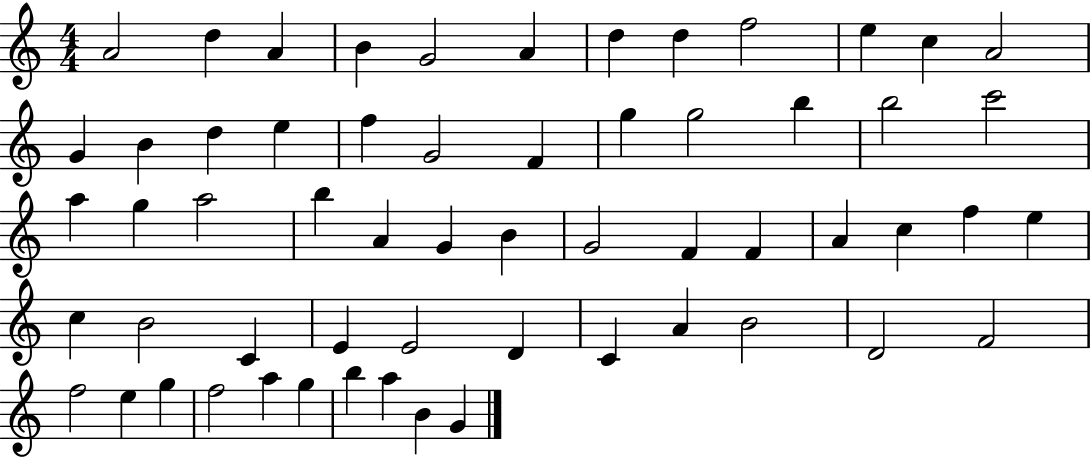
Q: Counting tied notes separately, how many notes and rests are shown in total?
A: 59